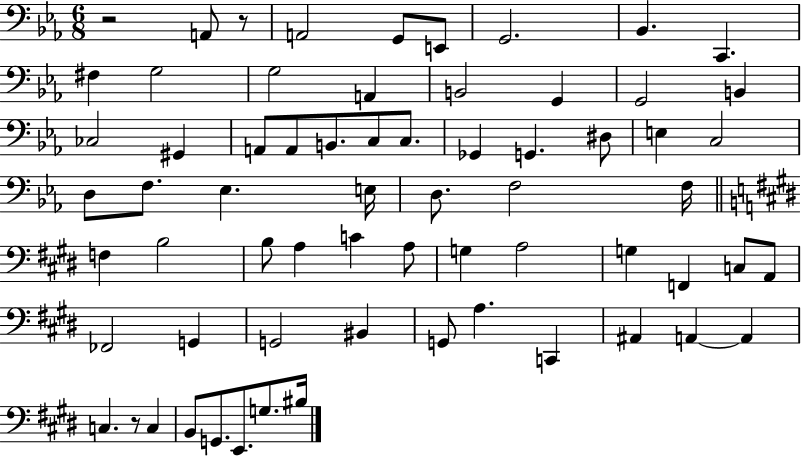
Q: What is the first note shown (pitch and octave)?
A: A2